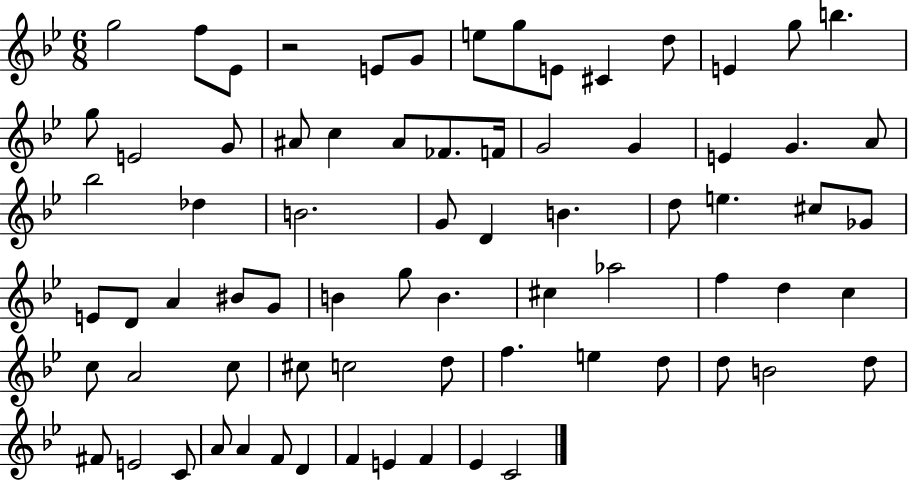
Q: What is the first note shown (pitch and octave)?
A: G5